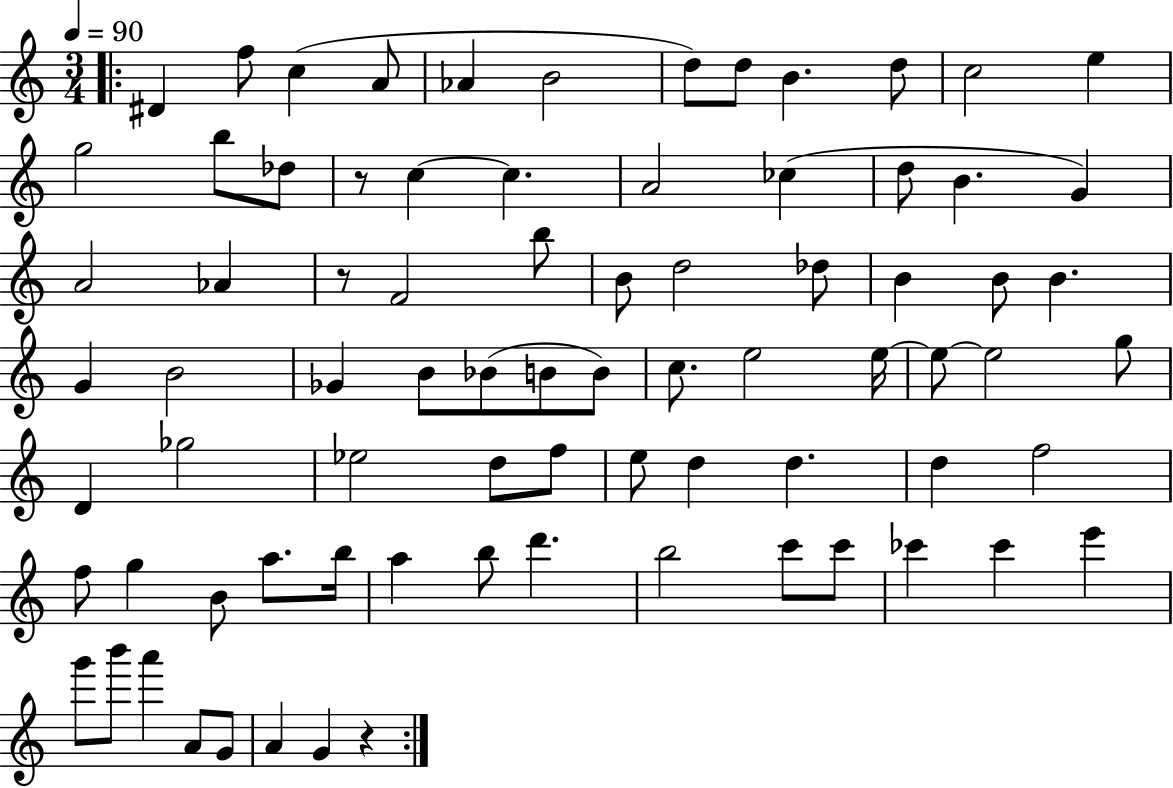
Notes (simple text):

D#4/q F5/e C5/q A4/e Ab4/q B4/h D5/e D5/e B4/q. D5/e C5/h E5/q G5/h B5/e Db5/e R/e C5/q C5/q. A4/h Cb5/q D5/e B4/q. G4/q A4/h Ab4/q R/e F4/h B5/e B4/e D5/h Db5/e B4/q B4/e B4/q. G4/q B4/h Gb4/q B4/e Bb4/e B4/e B4/e C5/e. E5/h E5/s E5/e E5/h G5/e D4/q Gb5/h Eb5/h D5/e F5/e E5/e D5/q D5/q. D5/q F5/h F5/e G5/q B4/e A5/e. B5/s A5/q B5/e D6/q. B5/h C6/e C6/e Cb6/q Cb6/q E6/q G6/e B6/e A6/q A4/e G4/e A4/q G4/q R/q